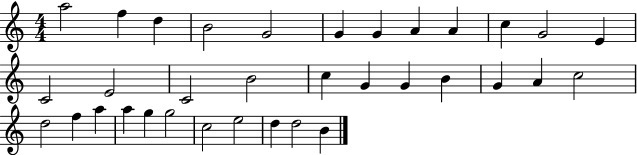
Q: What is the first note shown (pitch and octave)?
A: A5